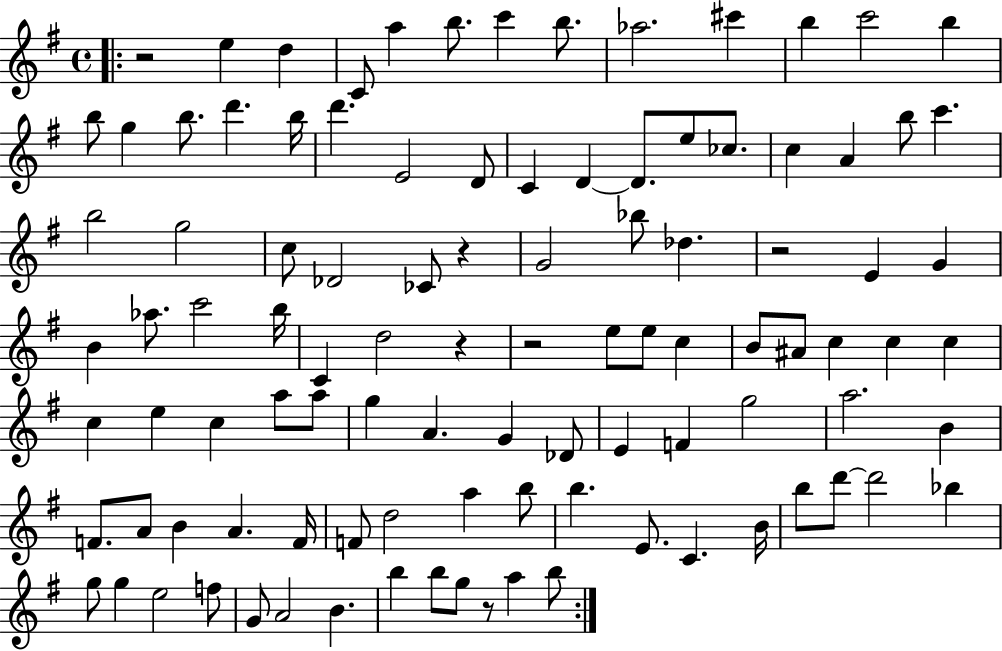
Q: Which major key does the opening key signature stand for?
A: G major